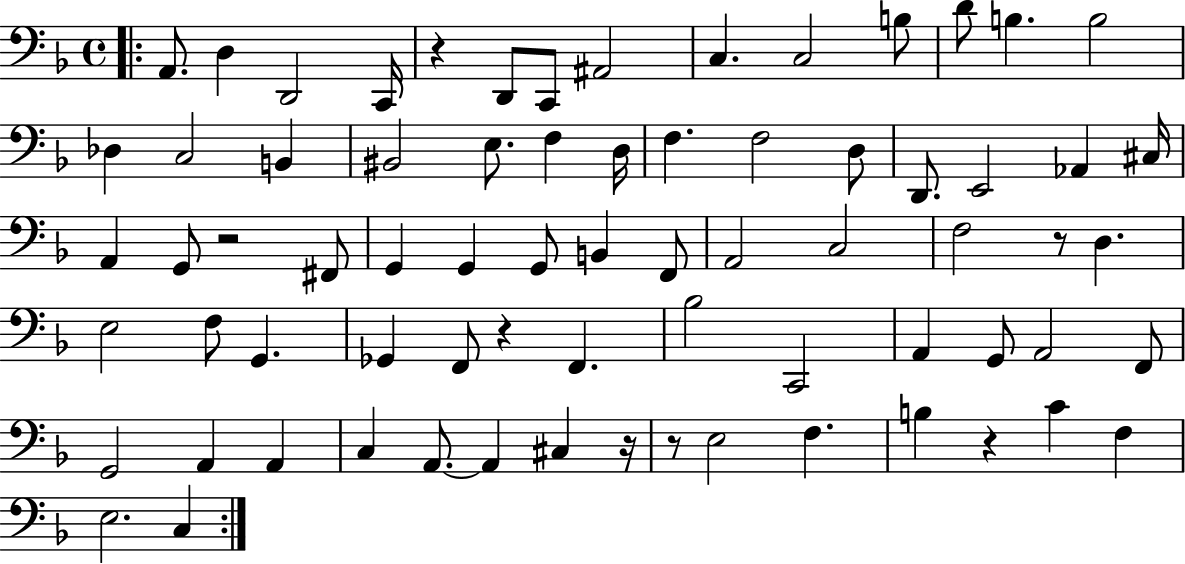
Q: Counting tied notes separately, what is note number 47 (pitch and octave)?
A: C2